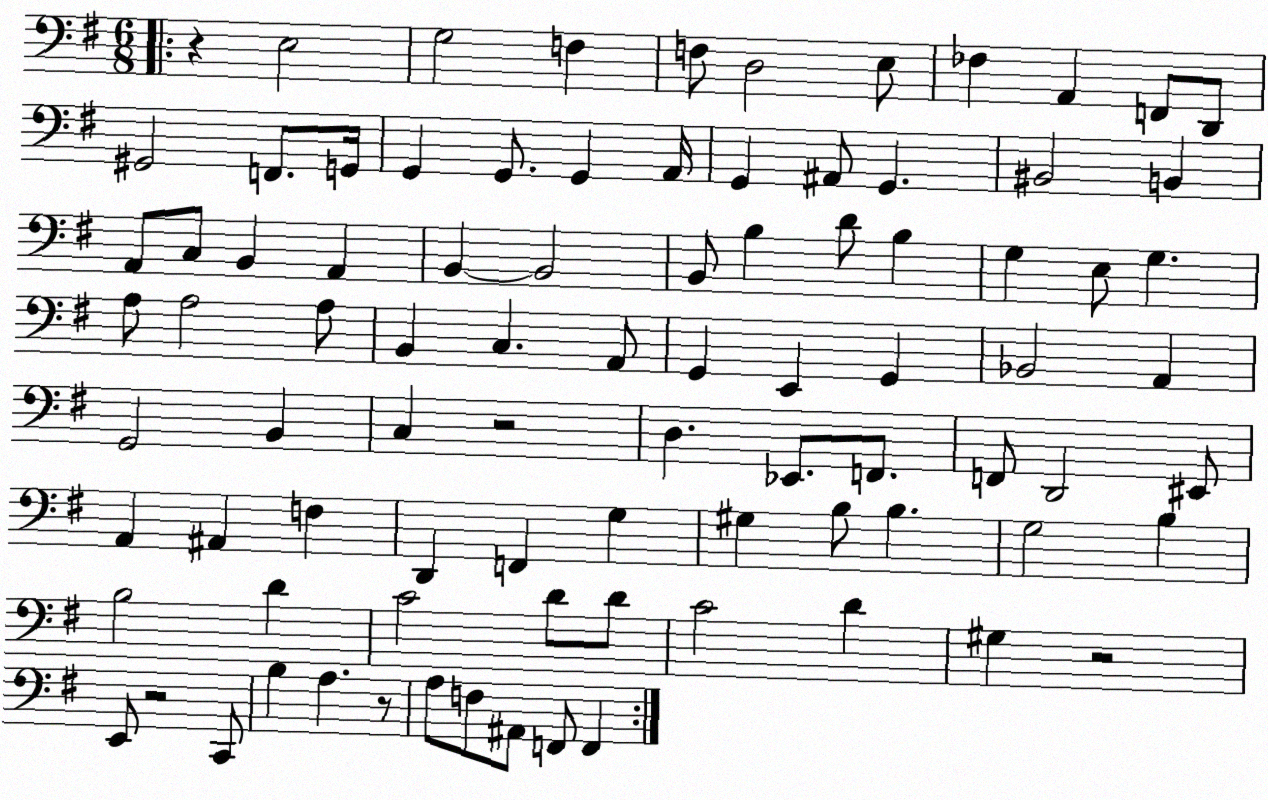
X:1
T:
M:6/8
L:1/8
K:G clef=bass
|: z2 E,4 | G,4 =F,2 | =F, D,4 E, | _F,2 A,,2 =F,, D,, |
^G,,4 =F,,3/2 =G,,/2 | G,,2 G,,3/2 G,,2 A,,/2 | G,,2 ^A,, G,,3 | ^B,,4 =B,,2 |
A,, C, B,,2 A,,2 | B,,2- B,,4 | B,, B,2 D B,2 | G,2 E, G,3 |
A, A,4 A, | B,,2 C,3 A,, | G,,2 E,,2 G,,2 | _B,,4 A,,2 |
G,,4 B,,2 | C,2 z4 | D,3 _E,,3/2 =F,,3/2 | =F,, D,,4 ^E,, |
A,,2 ^A,,2 =F,2 | D,,2 =F,,2 G,2 | ^G,2 B, B,3 | G,4 B,2 |
B,4 D2 | C4 D D | C4 D2 | ^G,2 z4 |
E,, z4 C,, | B,2 A,3 z | A, =F, ^A,, =F,, =F,,2 :|